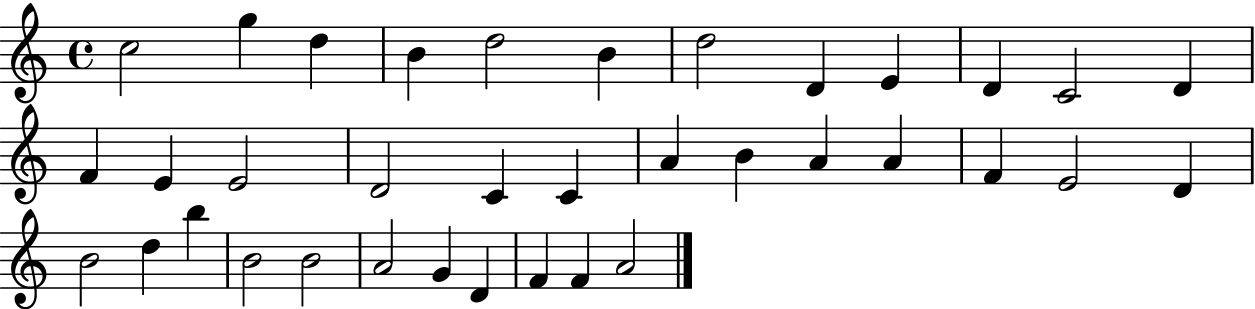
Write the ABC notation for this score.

X:1
T:
M:C
L:1/8
K:C
c4 g2 d2 | B2 d4 B2 | d4 D2 E2 | D2 C4 D2 |
F2 E2 E4 | D4 C2 C2 | A2 B2 A2 A2 | F2 E4 D2 |
B4 d2 b2 | B4 B4 | A4 G2 D2 | F2 F2 A4 |]